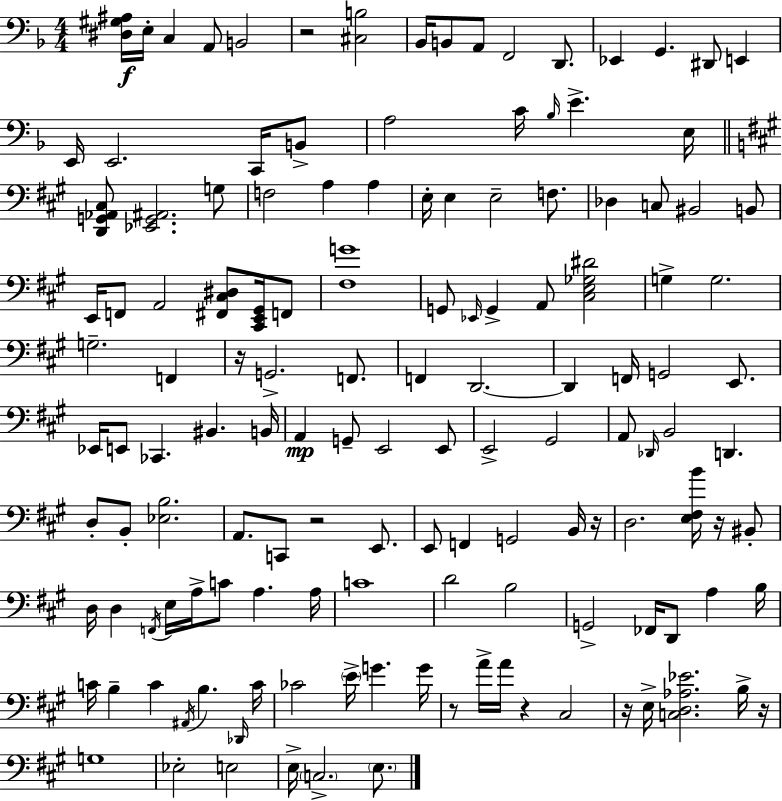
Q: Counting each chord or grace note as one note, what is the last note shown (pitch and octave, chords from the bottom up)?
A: E3